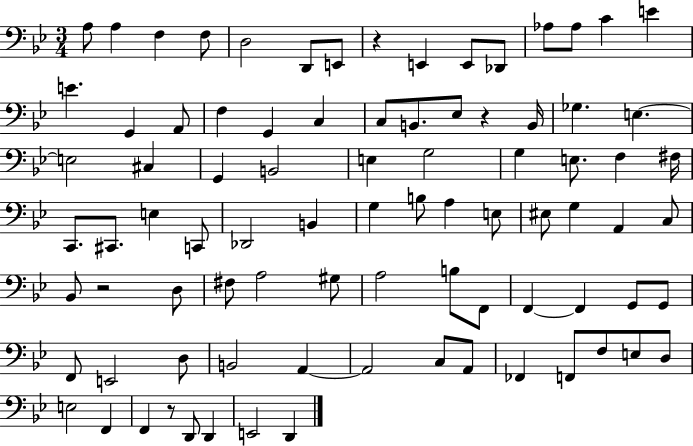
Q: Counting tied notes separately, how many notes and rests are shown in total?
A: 86